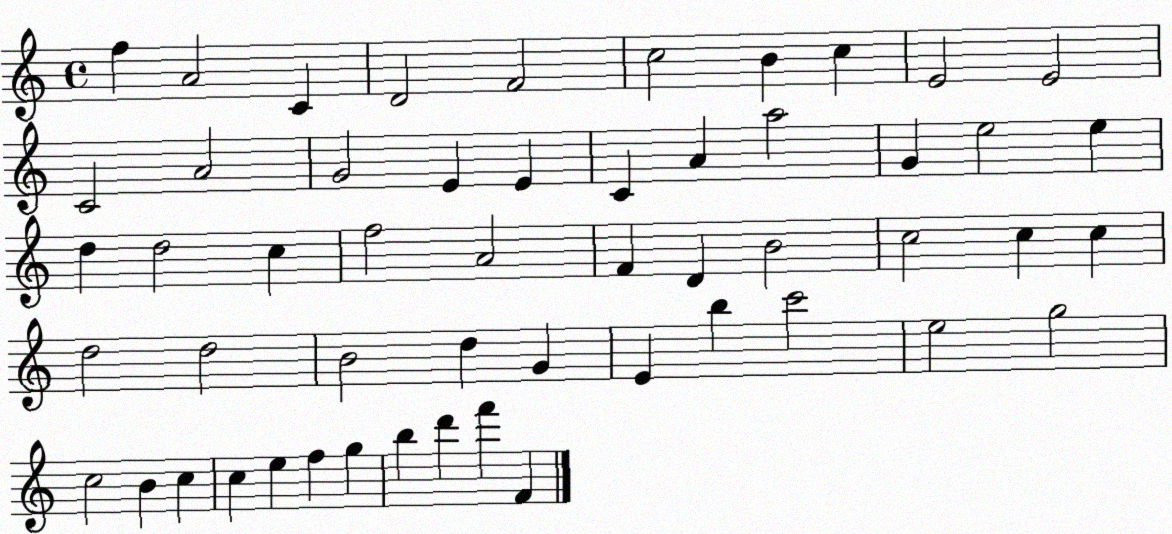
X:1
T:
M:C
L:1/8
K:C
f2 A4 C2 | D4 F4 | c4 B2 c2 | E4 E4 |
C4 A4 | G4 E2 E2 | C2 A2 a4 | G2 e4 e2 |
d2 d4 c2 | f4 A4 | F2 D2 B4 | c4 c2 c2 |
d4 d4 | B4 d2 G2 | E2 b2 c'4 | e4 g4 |
c4 B2 c2 | c2 e2 f2 g2 | b2 d'2 f'2 F2 |]